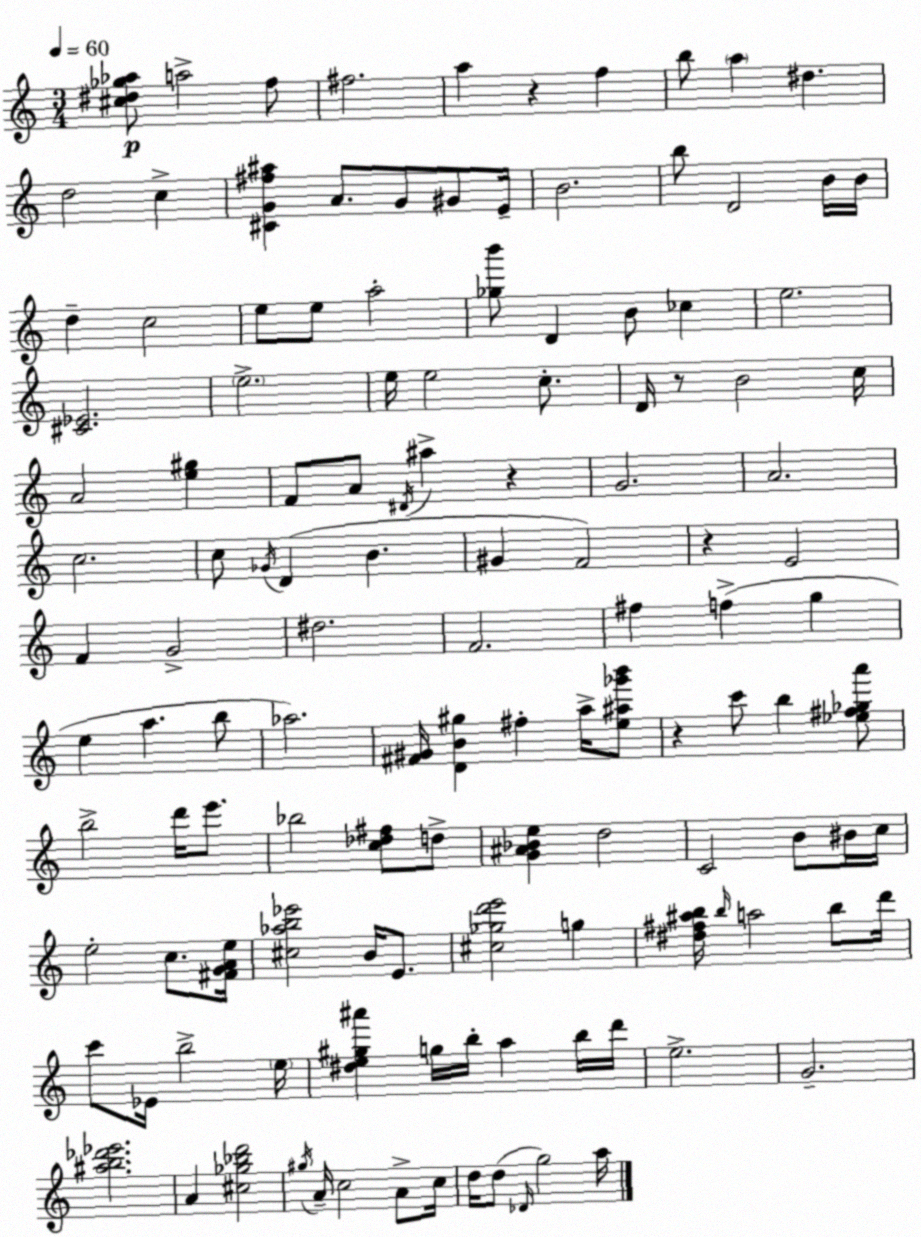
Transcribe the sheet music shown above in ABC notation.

X:1
T:
M:3/4
L:1/8
Q:1/4=60
K:Am
!p![^c^d_g_a] !accent!=a4 f | ^f6 | a2 z2 f2 | b a2 ^d3 |
d4 !accent!c2 | [^CG^f^a]2 =A3/2 G ^G !tenuto!E/2 | B6 | b D4 B/2 B/2 |
!tenuto!d2 c4 | e e .a4 | [_gb'] D2 B _c2 | e6 |
[^C_E]6 | !accent!e6 | e/2 e4 .c3/2 | D/2 z B4 c/2 |
A4 [e^g]2 | F A {/^D/2} !accent!^a2 z2 | G6 | A6 |
c6 | c {/_G/2} (D2 B3 | ^G2 F4) | z2 E4 |
F2 !accent!G4 | ^d6 | F6 | ^f2 (!accent!=f2 g2 |
e2 a3 b | _a6) | [^F^G]/2 [DB^g]2 .^f2 !accent!a/2 [e^a_g'b'] | z2 c' b2 [_e^f_ga'] |
!accent!b4 d'/2 e'3/2 | _b4 [c_d^f] !accent!=d | [G^A_Be]2 d4 | C4 B ^B/2 c/2 |
.e4 c3/2 [^FGAe]/2 | [^c_ab_e']4 B/2 =E3/2 | [^c_gd'e']4 =g2 | [^d^f^ab]/2 {b/2} =a4 b =d'/2 |
c' _E/2 !accent!b4 =e/2 | [^de^g^a']2 =g/2 .b/2 =a2 b/2 =d'/2 | !accent!e6 | !tenuto!G6 |
[^ab_d'_e']6 | A2 [^c_g_bd']4 | {/^g/2} !tenuto!A/2 c4 !accent!A c/2 | d/2 (d {_D/2} g4) a/2 |]